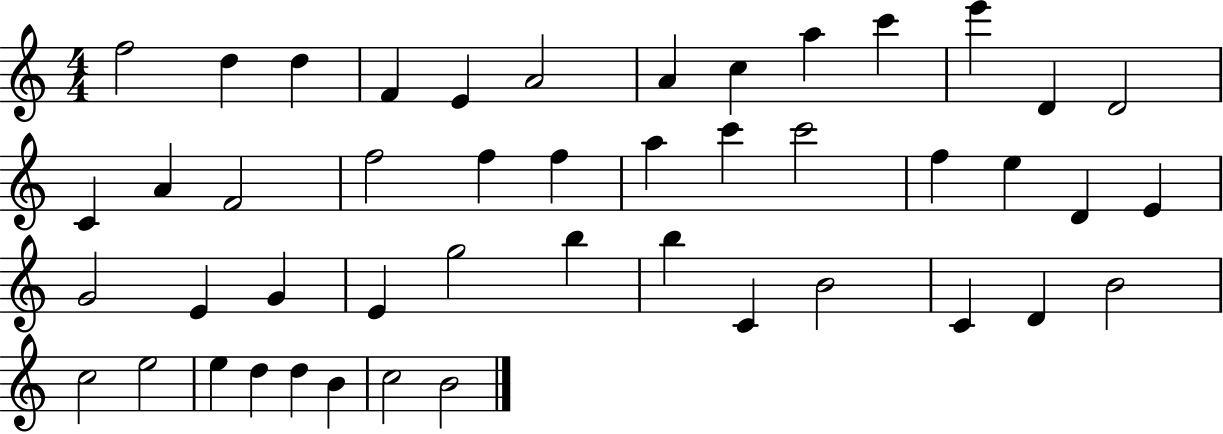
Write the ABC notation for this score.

X:1
T:
M:4/4
L:1/8
K:C
f4 d2 d2 | F2 E2 A4 | A2 c2 a2 c'2 | e'2 D2 D4 |
C2 A2 F4 | f4 f2 f2 | a2 c'2 c'4 | f2 e2 D2 E2 |
G4 E2 G2 | E2 g4 b2 | b2 C2 B4 | C2 D2 B4 |
c4 e4 | e2 d2 d2 B2 | c4 B4 |]